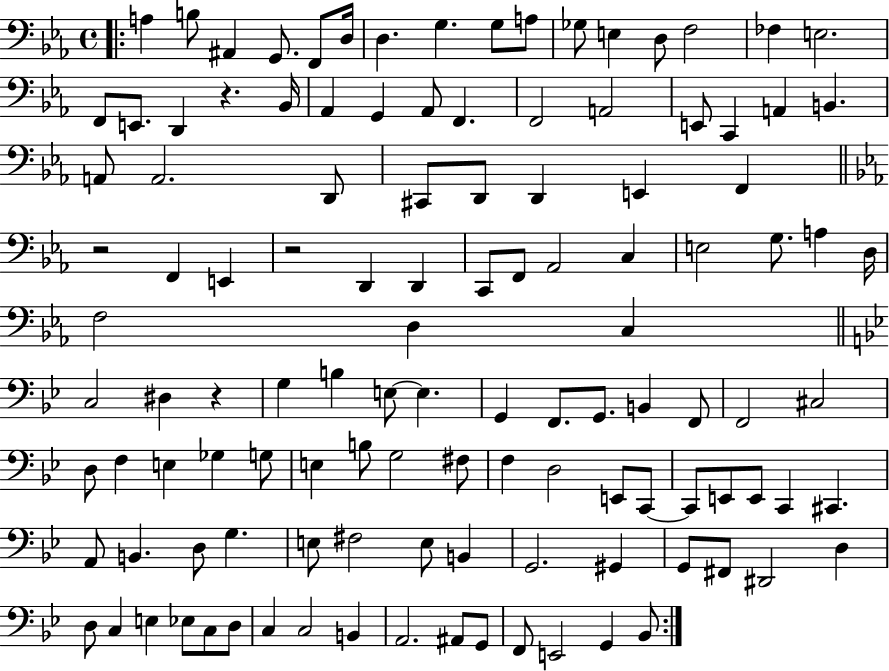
A3/q B3/e A#2/q G2/e. F2/e D3/s D3/q. G3/q. G3/e A3/e Gb3/e E3/q D3/e F3/h Fb3/q E3/h. F2/e E2/e. D2/q R/q. Bb2/s Ab2/q G2/q Ab2/e F2/q. F2/h A2/h E2/e C2/q A2/q B2/q. A2/e A2/h. D2/e C#2/e D2/e D2/q E2/q F2/q R/h F2/q E2/q R/h D2/q D2/q C2/e F2/e Ab2/h C3/q E3/h G3/e. A3/q D3/s F3/h D3/q C3/q C3/h D#3/q R/q G3/q B3/q E3/e E3/q. G2/q F2/e. G2/e. B2/q F2/e F2/h C#3/h D3/e F3/q E3/q Gb3/q G3/e E3/q B3/e G3/h F#3/e F3/q D3/h E2/e C2/e C2/e E2/e E2/e C2/q C#2/q. A2/e B2/q. D3/e G3/q. E3/e F#3/h E3/e B2/q G2/h. G#2/q G2/e F#2/e D#2/h D3/q D3/e C3/q E3/q Eb3/e C3/e D3/e C3/q C3/h B2/q A2/h. A#2/e G2/e F2/e E2/h G2/q Bb2/e